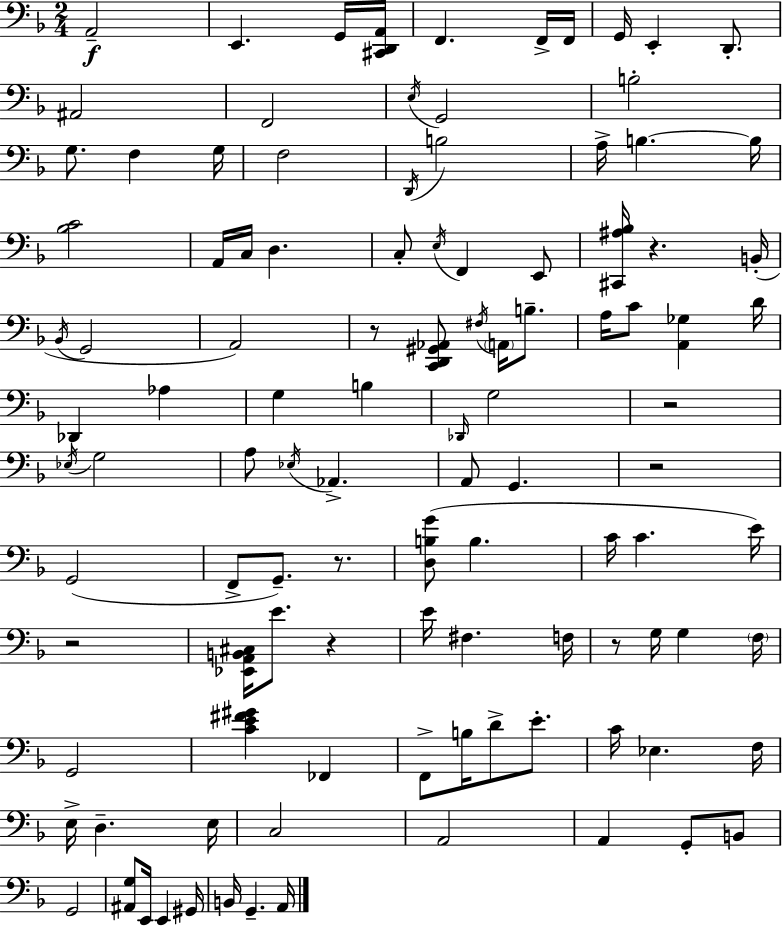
{
  \clef bass
  \numericTimeSignature
  \time 2/4
  \key d \minor
  a,2--\f | e,4. g,16 <cis, d, a,>16 | f,4. f,16-> f,16 | g,16 e,4-. d,8.-. | \break ais,2 | f,2 | \acciaccatura { e16 } g,2 | b2-. | \break g8. f4 g16 | f2 | \acciaccatura { d,16 } b2 | a16-> b4.~ b16 | \break <bes c'>2 | a,16 c16 d4. | c8-. \acciaccatura { e16 } f,4 e,8 | <cis, ais bes>16 r4. b,16-.( | \break \acciaccatura { bes,16 } g,2 | a,2) | r8 <c, d, gis, aes,>8 \acciaccatura { fis16 } \parenthesize a,16 b8.-- | a16 c'8 <a, ges>4 d'16 | \break des,4 aes4 | g4 b4 | \grace { des,16 } g2 | r2 | \break \acciaccatura { ees16 } g2 | a8 \acciaccatura { ees16 } aes,4.-> | a,8 g,4. | r2 | \break g,2( | f,8-> g,8.--) r8. | <d b g'>8( b4. | c'16 c'4. e'16) | \break r2 | <ees, a, b, cis>16 e'8. r4 | e'16 fis4. f16 | r8 g16 g4 \parenthesize f16 | \break g,2 | <c' e' fis' gis'>4 fes,4 | f,8-> b16 d'8-> e'8.-. | c'16 ees4. f16 | \break e16-> d4.-- e16 | c2 | a,2 | a,4 g,8-. b,8 | \break g,2 | <ais, g>8 e,16 e,4 gis,16 | b,16 g,4.-- a,16 | \bar "|."
}